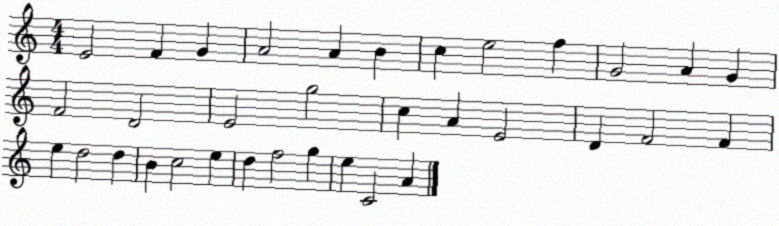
X:1
T:
M:4/4
L:1/8
K:C
E4 F2 G2 | A4 A2 B2 | c2 e4 f2 | G4 A2 G2 |
F4 D4 | E4 g4 | c2 A2 E4 | D2 F4 F2 |
e2 d4 d2 | B2 c4 e2 | d2 f4 g2 | e2 C4 A2 |]